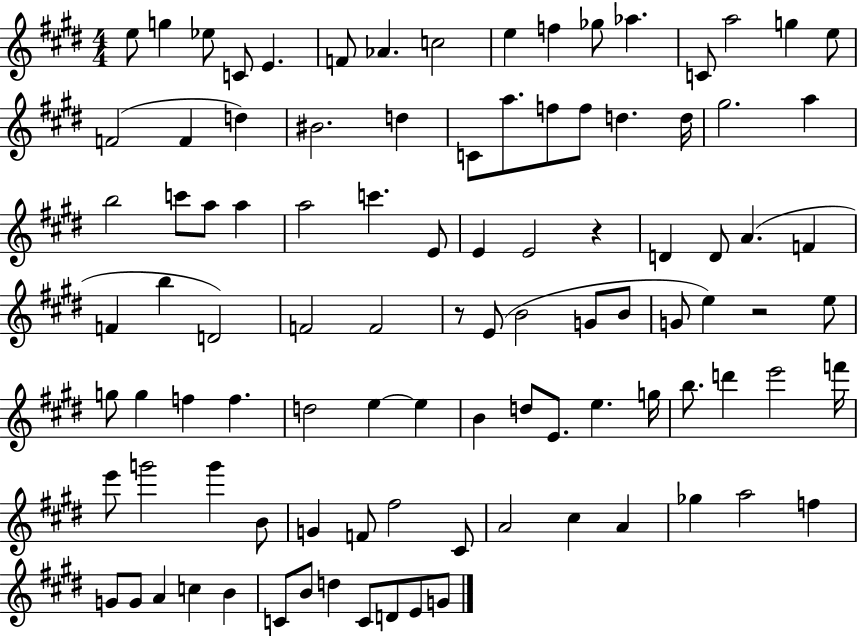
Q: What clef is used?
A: treble